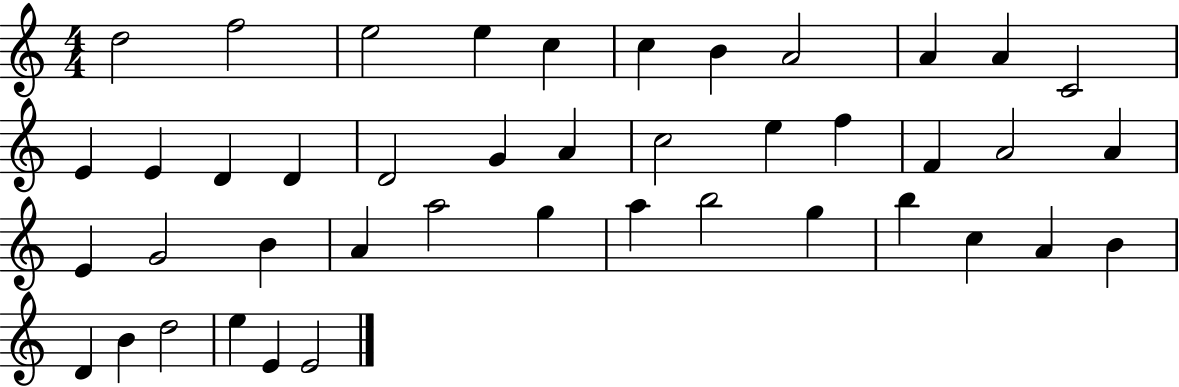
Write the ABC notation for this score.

X:1
T:
M:4/4
L:1/8
K:C
d4 f4 | e4 e2 c2 | c2 B2 A4 | A2 A2 C4 |
E2 E2 D2 D2 | D4 G2 A2 | c4 e2 f2 | F2 A4 A2 |
E2 G4 B2 | A2 a4 g2 | a2 b4 g2 | b2 c2 A2 B2 |
D2 B2 d4 | e2 E2 E4 |]